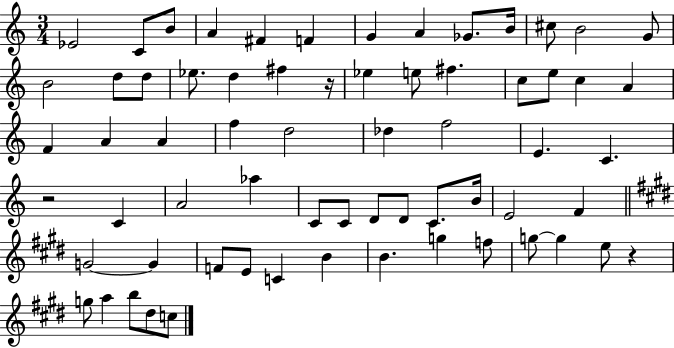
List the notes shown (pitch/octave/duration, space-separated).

Eb4/h C4/e B4/e A4/q F#4/q F4/q G4/q A4/q Gb4/e. B4/s C#5/e B4/h G4/e B4/h D5/e D5/e Eb5/e. D5/q F#5/q R/s Eb5/q E5/e F#5/q. C5/e E5/e C5/q A4/q F4/q A4/q A4/q F5/q D5/h Db5/q F5/h E4/q. C4/q. R/h C4/q A4/h Ab5/q C4/e C4/e D4/e D4/e C4/e. B4/s E4/h F4/q G4/h G4/q F4/e E4/e C4/q B4/q B4/q. G5/q F5/e G5/e G5/q E5/e R/q G5/e A5/q B5/e D#5/e C5/e